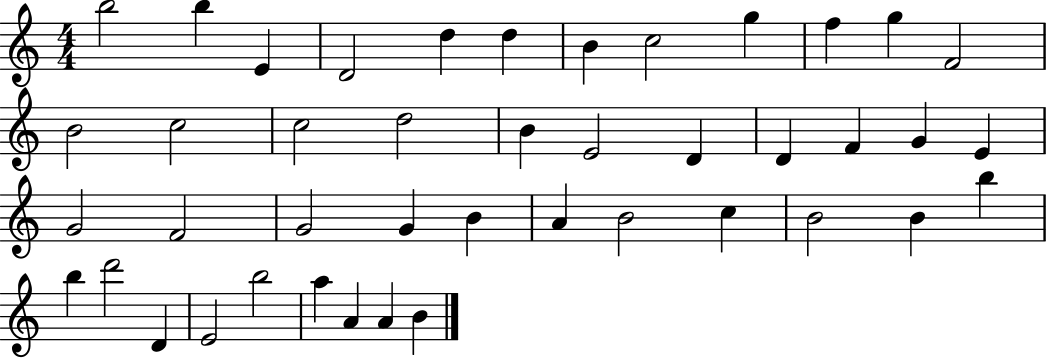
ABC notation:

X:1
T:
M:4/4
L:1/8
K:C
b4 b2 E2 | D4 d2 d2 | B2 c4 g2 | f2 g2 F4 |
B4 c4 | c4 d4 | B2 E4 D2 | D2 F2 G2 E2 |
G4 F4 | G4 G2 B2 | A2 B4 c2 | B4 B2 b2 |
b2 d'4 D2 | E4 b4 | a2 A2 A2 B2 |]